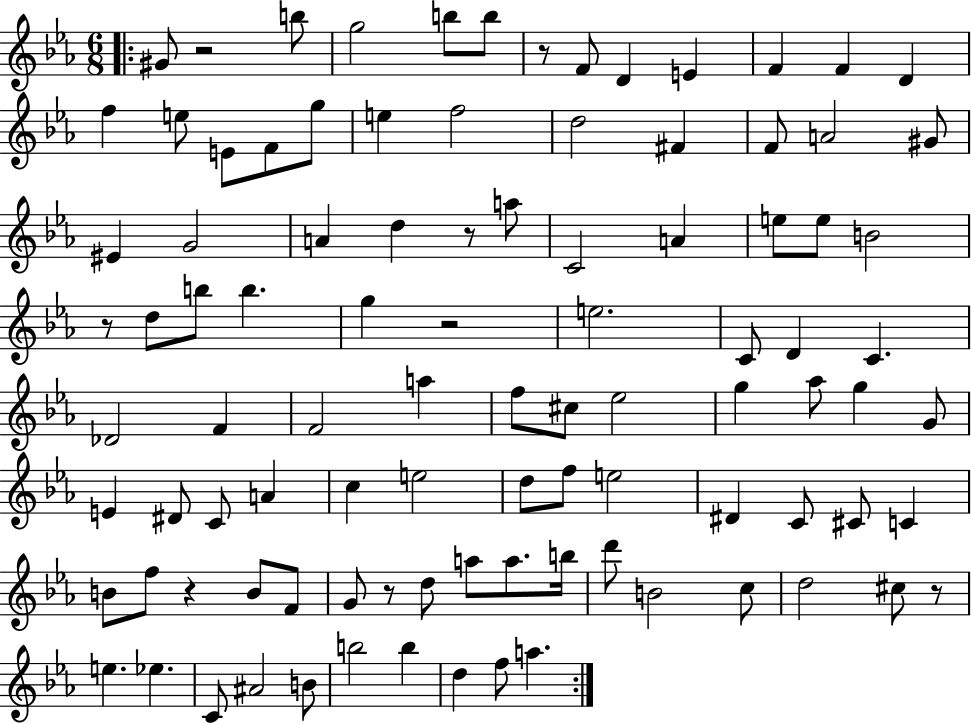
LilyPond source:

{
  \clef treble
  \numericTimeSignature
  \time 6/8
  \key ees \major
  \repeat volta 2 { \bar ".|:" gis'8 r2 b''8 | g''2 b''8 b''8 | r8 f'8 d'4 e'4 | f'4 f'4 d'4 | \break f''4 e''8 e'8 f'8 g''8 | e''4 f''2 | d''2 fis'4 | f'8 a'2 gis'8 | \break eis'4 g'2 | a'4 d''4 r8 a''8 | c'2 a'4 | e''8 e''8 b'2 | \break r8 d''8 b''8 b''4. | g''4 r2 | e''2. | c'8 d'4 c'4. | \break des'2 f'4 | f'2 a''4 | f''8 cis''8 ees''2 | g''4 aes''8 g''4 g'8 | \break e'4 dis'8 c'8 a'4 | c''4 e''2 | d''8 f''8 e''2 | dis'4 c'8 cis'8 c'4 | \break b'8 f''8 r4 b'8 f'8 | g'8 r8 d''8 a''8 a''8. b''16 | d'''8 b'2 c''8 | d''2 cis''8 r8 | \break e''4. ees''4. | c'8 ais'2 b'8 | b''2 b''4 | d''4 f''8 a''4. | \break }
}